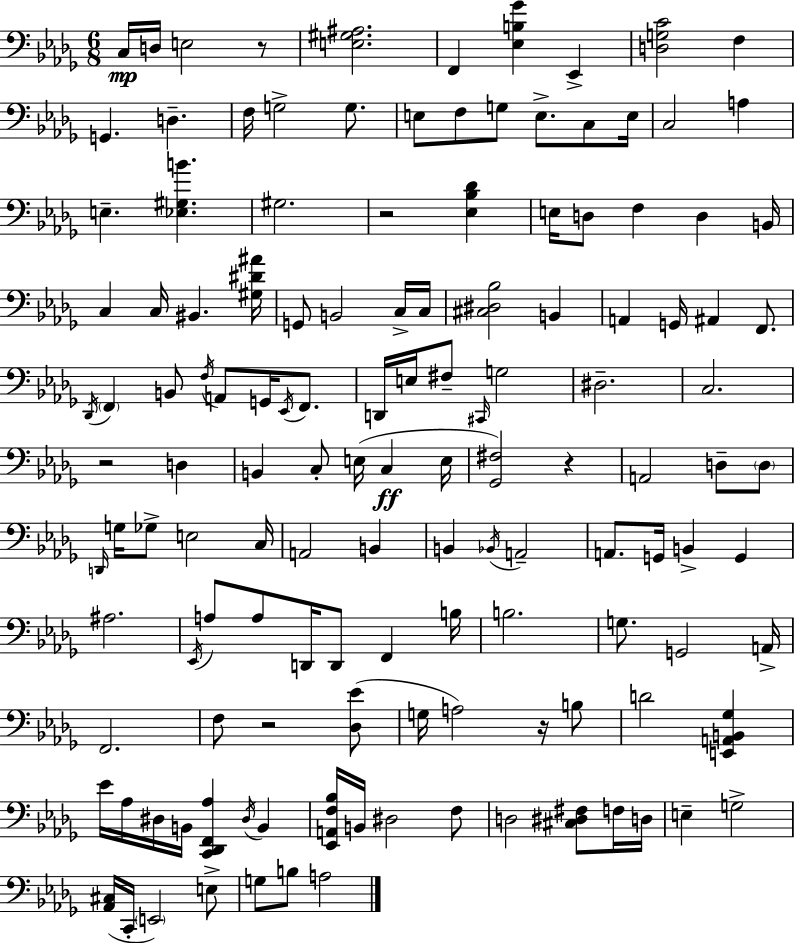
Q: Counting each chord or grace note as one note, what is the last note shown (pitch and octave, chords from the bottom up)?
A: A3